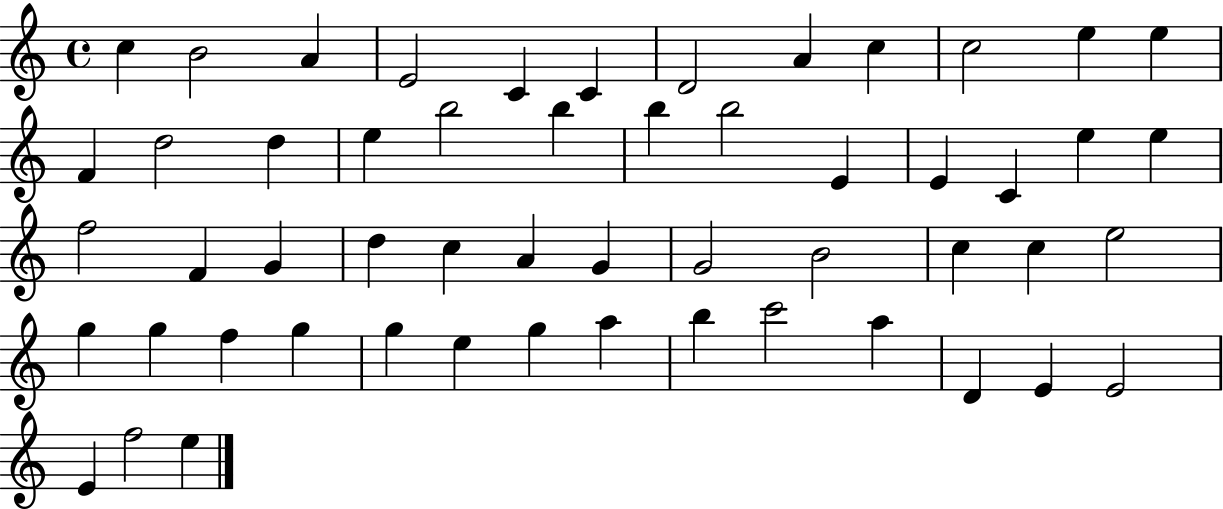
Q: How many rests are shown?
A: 0